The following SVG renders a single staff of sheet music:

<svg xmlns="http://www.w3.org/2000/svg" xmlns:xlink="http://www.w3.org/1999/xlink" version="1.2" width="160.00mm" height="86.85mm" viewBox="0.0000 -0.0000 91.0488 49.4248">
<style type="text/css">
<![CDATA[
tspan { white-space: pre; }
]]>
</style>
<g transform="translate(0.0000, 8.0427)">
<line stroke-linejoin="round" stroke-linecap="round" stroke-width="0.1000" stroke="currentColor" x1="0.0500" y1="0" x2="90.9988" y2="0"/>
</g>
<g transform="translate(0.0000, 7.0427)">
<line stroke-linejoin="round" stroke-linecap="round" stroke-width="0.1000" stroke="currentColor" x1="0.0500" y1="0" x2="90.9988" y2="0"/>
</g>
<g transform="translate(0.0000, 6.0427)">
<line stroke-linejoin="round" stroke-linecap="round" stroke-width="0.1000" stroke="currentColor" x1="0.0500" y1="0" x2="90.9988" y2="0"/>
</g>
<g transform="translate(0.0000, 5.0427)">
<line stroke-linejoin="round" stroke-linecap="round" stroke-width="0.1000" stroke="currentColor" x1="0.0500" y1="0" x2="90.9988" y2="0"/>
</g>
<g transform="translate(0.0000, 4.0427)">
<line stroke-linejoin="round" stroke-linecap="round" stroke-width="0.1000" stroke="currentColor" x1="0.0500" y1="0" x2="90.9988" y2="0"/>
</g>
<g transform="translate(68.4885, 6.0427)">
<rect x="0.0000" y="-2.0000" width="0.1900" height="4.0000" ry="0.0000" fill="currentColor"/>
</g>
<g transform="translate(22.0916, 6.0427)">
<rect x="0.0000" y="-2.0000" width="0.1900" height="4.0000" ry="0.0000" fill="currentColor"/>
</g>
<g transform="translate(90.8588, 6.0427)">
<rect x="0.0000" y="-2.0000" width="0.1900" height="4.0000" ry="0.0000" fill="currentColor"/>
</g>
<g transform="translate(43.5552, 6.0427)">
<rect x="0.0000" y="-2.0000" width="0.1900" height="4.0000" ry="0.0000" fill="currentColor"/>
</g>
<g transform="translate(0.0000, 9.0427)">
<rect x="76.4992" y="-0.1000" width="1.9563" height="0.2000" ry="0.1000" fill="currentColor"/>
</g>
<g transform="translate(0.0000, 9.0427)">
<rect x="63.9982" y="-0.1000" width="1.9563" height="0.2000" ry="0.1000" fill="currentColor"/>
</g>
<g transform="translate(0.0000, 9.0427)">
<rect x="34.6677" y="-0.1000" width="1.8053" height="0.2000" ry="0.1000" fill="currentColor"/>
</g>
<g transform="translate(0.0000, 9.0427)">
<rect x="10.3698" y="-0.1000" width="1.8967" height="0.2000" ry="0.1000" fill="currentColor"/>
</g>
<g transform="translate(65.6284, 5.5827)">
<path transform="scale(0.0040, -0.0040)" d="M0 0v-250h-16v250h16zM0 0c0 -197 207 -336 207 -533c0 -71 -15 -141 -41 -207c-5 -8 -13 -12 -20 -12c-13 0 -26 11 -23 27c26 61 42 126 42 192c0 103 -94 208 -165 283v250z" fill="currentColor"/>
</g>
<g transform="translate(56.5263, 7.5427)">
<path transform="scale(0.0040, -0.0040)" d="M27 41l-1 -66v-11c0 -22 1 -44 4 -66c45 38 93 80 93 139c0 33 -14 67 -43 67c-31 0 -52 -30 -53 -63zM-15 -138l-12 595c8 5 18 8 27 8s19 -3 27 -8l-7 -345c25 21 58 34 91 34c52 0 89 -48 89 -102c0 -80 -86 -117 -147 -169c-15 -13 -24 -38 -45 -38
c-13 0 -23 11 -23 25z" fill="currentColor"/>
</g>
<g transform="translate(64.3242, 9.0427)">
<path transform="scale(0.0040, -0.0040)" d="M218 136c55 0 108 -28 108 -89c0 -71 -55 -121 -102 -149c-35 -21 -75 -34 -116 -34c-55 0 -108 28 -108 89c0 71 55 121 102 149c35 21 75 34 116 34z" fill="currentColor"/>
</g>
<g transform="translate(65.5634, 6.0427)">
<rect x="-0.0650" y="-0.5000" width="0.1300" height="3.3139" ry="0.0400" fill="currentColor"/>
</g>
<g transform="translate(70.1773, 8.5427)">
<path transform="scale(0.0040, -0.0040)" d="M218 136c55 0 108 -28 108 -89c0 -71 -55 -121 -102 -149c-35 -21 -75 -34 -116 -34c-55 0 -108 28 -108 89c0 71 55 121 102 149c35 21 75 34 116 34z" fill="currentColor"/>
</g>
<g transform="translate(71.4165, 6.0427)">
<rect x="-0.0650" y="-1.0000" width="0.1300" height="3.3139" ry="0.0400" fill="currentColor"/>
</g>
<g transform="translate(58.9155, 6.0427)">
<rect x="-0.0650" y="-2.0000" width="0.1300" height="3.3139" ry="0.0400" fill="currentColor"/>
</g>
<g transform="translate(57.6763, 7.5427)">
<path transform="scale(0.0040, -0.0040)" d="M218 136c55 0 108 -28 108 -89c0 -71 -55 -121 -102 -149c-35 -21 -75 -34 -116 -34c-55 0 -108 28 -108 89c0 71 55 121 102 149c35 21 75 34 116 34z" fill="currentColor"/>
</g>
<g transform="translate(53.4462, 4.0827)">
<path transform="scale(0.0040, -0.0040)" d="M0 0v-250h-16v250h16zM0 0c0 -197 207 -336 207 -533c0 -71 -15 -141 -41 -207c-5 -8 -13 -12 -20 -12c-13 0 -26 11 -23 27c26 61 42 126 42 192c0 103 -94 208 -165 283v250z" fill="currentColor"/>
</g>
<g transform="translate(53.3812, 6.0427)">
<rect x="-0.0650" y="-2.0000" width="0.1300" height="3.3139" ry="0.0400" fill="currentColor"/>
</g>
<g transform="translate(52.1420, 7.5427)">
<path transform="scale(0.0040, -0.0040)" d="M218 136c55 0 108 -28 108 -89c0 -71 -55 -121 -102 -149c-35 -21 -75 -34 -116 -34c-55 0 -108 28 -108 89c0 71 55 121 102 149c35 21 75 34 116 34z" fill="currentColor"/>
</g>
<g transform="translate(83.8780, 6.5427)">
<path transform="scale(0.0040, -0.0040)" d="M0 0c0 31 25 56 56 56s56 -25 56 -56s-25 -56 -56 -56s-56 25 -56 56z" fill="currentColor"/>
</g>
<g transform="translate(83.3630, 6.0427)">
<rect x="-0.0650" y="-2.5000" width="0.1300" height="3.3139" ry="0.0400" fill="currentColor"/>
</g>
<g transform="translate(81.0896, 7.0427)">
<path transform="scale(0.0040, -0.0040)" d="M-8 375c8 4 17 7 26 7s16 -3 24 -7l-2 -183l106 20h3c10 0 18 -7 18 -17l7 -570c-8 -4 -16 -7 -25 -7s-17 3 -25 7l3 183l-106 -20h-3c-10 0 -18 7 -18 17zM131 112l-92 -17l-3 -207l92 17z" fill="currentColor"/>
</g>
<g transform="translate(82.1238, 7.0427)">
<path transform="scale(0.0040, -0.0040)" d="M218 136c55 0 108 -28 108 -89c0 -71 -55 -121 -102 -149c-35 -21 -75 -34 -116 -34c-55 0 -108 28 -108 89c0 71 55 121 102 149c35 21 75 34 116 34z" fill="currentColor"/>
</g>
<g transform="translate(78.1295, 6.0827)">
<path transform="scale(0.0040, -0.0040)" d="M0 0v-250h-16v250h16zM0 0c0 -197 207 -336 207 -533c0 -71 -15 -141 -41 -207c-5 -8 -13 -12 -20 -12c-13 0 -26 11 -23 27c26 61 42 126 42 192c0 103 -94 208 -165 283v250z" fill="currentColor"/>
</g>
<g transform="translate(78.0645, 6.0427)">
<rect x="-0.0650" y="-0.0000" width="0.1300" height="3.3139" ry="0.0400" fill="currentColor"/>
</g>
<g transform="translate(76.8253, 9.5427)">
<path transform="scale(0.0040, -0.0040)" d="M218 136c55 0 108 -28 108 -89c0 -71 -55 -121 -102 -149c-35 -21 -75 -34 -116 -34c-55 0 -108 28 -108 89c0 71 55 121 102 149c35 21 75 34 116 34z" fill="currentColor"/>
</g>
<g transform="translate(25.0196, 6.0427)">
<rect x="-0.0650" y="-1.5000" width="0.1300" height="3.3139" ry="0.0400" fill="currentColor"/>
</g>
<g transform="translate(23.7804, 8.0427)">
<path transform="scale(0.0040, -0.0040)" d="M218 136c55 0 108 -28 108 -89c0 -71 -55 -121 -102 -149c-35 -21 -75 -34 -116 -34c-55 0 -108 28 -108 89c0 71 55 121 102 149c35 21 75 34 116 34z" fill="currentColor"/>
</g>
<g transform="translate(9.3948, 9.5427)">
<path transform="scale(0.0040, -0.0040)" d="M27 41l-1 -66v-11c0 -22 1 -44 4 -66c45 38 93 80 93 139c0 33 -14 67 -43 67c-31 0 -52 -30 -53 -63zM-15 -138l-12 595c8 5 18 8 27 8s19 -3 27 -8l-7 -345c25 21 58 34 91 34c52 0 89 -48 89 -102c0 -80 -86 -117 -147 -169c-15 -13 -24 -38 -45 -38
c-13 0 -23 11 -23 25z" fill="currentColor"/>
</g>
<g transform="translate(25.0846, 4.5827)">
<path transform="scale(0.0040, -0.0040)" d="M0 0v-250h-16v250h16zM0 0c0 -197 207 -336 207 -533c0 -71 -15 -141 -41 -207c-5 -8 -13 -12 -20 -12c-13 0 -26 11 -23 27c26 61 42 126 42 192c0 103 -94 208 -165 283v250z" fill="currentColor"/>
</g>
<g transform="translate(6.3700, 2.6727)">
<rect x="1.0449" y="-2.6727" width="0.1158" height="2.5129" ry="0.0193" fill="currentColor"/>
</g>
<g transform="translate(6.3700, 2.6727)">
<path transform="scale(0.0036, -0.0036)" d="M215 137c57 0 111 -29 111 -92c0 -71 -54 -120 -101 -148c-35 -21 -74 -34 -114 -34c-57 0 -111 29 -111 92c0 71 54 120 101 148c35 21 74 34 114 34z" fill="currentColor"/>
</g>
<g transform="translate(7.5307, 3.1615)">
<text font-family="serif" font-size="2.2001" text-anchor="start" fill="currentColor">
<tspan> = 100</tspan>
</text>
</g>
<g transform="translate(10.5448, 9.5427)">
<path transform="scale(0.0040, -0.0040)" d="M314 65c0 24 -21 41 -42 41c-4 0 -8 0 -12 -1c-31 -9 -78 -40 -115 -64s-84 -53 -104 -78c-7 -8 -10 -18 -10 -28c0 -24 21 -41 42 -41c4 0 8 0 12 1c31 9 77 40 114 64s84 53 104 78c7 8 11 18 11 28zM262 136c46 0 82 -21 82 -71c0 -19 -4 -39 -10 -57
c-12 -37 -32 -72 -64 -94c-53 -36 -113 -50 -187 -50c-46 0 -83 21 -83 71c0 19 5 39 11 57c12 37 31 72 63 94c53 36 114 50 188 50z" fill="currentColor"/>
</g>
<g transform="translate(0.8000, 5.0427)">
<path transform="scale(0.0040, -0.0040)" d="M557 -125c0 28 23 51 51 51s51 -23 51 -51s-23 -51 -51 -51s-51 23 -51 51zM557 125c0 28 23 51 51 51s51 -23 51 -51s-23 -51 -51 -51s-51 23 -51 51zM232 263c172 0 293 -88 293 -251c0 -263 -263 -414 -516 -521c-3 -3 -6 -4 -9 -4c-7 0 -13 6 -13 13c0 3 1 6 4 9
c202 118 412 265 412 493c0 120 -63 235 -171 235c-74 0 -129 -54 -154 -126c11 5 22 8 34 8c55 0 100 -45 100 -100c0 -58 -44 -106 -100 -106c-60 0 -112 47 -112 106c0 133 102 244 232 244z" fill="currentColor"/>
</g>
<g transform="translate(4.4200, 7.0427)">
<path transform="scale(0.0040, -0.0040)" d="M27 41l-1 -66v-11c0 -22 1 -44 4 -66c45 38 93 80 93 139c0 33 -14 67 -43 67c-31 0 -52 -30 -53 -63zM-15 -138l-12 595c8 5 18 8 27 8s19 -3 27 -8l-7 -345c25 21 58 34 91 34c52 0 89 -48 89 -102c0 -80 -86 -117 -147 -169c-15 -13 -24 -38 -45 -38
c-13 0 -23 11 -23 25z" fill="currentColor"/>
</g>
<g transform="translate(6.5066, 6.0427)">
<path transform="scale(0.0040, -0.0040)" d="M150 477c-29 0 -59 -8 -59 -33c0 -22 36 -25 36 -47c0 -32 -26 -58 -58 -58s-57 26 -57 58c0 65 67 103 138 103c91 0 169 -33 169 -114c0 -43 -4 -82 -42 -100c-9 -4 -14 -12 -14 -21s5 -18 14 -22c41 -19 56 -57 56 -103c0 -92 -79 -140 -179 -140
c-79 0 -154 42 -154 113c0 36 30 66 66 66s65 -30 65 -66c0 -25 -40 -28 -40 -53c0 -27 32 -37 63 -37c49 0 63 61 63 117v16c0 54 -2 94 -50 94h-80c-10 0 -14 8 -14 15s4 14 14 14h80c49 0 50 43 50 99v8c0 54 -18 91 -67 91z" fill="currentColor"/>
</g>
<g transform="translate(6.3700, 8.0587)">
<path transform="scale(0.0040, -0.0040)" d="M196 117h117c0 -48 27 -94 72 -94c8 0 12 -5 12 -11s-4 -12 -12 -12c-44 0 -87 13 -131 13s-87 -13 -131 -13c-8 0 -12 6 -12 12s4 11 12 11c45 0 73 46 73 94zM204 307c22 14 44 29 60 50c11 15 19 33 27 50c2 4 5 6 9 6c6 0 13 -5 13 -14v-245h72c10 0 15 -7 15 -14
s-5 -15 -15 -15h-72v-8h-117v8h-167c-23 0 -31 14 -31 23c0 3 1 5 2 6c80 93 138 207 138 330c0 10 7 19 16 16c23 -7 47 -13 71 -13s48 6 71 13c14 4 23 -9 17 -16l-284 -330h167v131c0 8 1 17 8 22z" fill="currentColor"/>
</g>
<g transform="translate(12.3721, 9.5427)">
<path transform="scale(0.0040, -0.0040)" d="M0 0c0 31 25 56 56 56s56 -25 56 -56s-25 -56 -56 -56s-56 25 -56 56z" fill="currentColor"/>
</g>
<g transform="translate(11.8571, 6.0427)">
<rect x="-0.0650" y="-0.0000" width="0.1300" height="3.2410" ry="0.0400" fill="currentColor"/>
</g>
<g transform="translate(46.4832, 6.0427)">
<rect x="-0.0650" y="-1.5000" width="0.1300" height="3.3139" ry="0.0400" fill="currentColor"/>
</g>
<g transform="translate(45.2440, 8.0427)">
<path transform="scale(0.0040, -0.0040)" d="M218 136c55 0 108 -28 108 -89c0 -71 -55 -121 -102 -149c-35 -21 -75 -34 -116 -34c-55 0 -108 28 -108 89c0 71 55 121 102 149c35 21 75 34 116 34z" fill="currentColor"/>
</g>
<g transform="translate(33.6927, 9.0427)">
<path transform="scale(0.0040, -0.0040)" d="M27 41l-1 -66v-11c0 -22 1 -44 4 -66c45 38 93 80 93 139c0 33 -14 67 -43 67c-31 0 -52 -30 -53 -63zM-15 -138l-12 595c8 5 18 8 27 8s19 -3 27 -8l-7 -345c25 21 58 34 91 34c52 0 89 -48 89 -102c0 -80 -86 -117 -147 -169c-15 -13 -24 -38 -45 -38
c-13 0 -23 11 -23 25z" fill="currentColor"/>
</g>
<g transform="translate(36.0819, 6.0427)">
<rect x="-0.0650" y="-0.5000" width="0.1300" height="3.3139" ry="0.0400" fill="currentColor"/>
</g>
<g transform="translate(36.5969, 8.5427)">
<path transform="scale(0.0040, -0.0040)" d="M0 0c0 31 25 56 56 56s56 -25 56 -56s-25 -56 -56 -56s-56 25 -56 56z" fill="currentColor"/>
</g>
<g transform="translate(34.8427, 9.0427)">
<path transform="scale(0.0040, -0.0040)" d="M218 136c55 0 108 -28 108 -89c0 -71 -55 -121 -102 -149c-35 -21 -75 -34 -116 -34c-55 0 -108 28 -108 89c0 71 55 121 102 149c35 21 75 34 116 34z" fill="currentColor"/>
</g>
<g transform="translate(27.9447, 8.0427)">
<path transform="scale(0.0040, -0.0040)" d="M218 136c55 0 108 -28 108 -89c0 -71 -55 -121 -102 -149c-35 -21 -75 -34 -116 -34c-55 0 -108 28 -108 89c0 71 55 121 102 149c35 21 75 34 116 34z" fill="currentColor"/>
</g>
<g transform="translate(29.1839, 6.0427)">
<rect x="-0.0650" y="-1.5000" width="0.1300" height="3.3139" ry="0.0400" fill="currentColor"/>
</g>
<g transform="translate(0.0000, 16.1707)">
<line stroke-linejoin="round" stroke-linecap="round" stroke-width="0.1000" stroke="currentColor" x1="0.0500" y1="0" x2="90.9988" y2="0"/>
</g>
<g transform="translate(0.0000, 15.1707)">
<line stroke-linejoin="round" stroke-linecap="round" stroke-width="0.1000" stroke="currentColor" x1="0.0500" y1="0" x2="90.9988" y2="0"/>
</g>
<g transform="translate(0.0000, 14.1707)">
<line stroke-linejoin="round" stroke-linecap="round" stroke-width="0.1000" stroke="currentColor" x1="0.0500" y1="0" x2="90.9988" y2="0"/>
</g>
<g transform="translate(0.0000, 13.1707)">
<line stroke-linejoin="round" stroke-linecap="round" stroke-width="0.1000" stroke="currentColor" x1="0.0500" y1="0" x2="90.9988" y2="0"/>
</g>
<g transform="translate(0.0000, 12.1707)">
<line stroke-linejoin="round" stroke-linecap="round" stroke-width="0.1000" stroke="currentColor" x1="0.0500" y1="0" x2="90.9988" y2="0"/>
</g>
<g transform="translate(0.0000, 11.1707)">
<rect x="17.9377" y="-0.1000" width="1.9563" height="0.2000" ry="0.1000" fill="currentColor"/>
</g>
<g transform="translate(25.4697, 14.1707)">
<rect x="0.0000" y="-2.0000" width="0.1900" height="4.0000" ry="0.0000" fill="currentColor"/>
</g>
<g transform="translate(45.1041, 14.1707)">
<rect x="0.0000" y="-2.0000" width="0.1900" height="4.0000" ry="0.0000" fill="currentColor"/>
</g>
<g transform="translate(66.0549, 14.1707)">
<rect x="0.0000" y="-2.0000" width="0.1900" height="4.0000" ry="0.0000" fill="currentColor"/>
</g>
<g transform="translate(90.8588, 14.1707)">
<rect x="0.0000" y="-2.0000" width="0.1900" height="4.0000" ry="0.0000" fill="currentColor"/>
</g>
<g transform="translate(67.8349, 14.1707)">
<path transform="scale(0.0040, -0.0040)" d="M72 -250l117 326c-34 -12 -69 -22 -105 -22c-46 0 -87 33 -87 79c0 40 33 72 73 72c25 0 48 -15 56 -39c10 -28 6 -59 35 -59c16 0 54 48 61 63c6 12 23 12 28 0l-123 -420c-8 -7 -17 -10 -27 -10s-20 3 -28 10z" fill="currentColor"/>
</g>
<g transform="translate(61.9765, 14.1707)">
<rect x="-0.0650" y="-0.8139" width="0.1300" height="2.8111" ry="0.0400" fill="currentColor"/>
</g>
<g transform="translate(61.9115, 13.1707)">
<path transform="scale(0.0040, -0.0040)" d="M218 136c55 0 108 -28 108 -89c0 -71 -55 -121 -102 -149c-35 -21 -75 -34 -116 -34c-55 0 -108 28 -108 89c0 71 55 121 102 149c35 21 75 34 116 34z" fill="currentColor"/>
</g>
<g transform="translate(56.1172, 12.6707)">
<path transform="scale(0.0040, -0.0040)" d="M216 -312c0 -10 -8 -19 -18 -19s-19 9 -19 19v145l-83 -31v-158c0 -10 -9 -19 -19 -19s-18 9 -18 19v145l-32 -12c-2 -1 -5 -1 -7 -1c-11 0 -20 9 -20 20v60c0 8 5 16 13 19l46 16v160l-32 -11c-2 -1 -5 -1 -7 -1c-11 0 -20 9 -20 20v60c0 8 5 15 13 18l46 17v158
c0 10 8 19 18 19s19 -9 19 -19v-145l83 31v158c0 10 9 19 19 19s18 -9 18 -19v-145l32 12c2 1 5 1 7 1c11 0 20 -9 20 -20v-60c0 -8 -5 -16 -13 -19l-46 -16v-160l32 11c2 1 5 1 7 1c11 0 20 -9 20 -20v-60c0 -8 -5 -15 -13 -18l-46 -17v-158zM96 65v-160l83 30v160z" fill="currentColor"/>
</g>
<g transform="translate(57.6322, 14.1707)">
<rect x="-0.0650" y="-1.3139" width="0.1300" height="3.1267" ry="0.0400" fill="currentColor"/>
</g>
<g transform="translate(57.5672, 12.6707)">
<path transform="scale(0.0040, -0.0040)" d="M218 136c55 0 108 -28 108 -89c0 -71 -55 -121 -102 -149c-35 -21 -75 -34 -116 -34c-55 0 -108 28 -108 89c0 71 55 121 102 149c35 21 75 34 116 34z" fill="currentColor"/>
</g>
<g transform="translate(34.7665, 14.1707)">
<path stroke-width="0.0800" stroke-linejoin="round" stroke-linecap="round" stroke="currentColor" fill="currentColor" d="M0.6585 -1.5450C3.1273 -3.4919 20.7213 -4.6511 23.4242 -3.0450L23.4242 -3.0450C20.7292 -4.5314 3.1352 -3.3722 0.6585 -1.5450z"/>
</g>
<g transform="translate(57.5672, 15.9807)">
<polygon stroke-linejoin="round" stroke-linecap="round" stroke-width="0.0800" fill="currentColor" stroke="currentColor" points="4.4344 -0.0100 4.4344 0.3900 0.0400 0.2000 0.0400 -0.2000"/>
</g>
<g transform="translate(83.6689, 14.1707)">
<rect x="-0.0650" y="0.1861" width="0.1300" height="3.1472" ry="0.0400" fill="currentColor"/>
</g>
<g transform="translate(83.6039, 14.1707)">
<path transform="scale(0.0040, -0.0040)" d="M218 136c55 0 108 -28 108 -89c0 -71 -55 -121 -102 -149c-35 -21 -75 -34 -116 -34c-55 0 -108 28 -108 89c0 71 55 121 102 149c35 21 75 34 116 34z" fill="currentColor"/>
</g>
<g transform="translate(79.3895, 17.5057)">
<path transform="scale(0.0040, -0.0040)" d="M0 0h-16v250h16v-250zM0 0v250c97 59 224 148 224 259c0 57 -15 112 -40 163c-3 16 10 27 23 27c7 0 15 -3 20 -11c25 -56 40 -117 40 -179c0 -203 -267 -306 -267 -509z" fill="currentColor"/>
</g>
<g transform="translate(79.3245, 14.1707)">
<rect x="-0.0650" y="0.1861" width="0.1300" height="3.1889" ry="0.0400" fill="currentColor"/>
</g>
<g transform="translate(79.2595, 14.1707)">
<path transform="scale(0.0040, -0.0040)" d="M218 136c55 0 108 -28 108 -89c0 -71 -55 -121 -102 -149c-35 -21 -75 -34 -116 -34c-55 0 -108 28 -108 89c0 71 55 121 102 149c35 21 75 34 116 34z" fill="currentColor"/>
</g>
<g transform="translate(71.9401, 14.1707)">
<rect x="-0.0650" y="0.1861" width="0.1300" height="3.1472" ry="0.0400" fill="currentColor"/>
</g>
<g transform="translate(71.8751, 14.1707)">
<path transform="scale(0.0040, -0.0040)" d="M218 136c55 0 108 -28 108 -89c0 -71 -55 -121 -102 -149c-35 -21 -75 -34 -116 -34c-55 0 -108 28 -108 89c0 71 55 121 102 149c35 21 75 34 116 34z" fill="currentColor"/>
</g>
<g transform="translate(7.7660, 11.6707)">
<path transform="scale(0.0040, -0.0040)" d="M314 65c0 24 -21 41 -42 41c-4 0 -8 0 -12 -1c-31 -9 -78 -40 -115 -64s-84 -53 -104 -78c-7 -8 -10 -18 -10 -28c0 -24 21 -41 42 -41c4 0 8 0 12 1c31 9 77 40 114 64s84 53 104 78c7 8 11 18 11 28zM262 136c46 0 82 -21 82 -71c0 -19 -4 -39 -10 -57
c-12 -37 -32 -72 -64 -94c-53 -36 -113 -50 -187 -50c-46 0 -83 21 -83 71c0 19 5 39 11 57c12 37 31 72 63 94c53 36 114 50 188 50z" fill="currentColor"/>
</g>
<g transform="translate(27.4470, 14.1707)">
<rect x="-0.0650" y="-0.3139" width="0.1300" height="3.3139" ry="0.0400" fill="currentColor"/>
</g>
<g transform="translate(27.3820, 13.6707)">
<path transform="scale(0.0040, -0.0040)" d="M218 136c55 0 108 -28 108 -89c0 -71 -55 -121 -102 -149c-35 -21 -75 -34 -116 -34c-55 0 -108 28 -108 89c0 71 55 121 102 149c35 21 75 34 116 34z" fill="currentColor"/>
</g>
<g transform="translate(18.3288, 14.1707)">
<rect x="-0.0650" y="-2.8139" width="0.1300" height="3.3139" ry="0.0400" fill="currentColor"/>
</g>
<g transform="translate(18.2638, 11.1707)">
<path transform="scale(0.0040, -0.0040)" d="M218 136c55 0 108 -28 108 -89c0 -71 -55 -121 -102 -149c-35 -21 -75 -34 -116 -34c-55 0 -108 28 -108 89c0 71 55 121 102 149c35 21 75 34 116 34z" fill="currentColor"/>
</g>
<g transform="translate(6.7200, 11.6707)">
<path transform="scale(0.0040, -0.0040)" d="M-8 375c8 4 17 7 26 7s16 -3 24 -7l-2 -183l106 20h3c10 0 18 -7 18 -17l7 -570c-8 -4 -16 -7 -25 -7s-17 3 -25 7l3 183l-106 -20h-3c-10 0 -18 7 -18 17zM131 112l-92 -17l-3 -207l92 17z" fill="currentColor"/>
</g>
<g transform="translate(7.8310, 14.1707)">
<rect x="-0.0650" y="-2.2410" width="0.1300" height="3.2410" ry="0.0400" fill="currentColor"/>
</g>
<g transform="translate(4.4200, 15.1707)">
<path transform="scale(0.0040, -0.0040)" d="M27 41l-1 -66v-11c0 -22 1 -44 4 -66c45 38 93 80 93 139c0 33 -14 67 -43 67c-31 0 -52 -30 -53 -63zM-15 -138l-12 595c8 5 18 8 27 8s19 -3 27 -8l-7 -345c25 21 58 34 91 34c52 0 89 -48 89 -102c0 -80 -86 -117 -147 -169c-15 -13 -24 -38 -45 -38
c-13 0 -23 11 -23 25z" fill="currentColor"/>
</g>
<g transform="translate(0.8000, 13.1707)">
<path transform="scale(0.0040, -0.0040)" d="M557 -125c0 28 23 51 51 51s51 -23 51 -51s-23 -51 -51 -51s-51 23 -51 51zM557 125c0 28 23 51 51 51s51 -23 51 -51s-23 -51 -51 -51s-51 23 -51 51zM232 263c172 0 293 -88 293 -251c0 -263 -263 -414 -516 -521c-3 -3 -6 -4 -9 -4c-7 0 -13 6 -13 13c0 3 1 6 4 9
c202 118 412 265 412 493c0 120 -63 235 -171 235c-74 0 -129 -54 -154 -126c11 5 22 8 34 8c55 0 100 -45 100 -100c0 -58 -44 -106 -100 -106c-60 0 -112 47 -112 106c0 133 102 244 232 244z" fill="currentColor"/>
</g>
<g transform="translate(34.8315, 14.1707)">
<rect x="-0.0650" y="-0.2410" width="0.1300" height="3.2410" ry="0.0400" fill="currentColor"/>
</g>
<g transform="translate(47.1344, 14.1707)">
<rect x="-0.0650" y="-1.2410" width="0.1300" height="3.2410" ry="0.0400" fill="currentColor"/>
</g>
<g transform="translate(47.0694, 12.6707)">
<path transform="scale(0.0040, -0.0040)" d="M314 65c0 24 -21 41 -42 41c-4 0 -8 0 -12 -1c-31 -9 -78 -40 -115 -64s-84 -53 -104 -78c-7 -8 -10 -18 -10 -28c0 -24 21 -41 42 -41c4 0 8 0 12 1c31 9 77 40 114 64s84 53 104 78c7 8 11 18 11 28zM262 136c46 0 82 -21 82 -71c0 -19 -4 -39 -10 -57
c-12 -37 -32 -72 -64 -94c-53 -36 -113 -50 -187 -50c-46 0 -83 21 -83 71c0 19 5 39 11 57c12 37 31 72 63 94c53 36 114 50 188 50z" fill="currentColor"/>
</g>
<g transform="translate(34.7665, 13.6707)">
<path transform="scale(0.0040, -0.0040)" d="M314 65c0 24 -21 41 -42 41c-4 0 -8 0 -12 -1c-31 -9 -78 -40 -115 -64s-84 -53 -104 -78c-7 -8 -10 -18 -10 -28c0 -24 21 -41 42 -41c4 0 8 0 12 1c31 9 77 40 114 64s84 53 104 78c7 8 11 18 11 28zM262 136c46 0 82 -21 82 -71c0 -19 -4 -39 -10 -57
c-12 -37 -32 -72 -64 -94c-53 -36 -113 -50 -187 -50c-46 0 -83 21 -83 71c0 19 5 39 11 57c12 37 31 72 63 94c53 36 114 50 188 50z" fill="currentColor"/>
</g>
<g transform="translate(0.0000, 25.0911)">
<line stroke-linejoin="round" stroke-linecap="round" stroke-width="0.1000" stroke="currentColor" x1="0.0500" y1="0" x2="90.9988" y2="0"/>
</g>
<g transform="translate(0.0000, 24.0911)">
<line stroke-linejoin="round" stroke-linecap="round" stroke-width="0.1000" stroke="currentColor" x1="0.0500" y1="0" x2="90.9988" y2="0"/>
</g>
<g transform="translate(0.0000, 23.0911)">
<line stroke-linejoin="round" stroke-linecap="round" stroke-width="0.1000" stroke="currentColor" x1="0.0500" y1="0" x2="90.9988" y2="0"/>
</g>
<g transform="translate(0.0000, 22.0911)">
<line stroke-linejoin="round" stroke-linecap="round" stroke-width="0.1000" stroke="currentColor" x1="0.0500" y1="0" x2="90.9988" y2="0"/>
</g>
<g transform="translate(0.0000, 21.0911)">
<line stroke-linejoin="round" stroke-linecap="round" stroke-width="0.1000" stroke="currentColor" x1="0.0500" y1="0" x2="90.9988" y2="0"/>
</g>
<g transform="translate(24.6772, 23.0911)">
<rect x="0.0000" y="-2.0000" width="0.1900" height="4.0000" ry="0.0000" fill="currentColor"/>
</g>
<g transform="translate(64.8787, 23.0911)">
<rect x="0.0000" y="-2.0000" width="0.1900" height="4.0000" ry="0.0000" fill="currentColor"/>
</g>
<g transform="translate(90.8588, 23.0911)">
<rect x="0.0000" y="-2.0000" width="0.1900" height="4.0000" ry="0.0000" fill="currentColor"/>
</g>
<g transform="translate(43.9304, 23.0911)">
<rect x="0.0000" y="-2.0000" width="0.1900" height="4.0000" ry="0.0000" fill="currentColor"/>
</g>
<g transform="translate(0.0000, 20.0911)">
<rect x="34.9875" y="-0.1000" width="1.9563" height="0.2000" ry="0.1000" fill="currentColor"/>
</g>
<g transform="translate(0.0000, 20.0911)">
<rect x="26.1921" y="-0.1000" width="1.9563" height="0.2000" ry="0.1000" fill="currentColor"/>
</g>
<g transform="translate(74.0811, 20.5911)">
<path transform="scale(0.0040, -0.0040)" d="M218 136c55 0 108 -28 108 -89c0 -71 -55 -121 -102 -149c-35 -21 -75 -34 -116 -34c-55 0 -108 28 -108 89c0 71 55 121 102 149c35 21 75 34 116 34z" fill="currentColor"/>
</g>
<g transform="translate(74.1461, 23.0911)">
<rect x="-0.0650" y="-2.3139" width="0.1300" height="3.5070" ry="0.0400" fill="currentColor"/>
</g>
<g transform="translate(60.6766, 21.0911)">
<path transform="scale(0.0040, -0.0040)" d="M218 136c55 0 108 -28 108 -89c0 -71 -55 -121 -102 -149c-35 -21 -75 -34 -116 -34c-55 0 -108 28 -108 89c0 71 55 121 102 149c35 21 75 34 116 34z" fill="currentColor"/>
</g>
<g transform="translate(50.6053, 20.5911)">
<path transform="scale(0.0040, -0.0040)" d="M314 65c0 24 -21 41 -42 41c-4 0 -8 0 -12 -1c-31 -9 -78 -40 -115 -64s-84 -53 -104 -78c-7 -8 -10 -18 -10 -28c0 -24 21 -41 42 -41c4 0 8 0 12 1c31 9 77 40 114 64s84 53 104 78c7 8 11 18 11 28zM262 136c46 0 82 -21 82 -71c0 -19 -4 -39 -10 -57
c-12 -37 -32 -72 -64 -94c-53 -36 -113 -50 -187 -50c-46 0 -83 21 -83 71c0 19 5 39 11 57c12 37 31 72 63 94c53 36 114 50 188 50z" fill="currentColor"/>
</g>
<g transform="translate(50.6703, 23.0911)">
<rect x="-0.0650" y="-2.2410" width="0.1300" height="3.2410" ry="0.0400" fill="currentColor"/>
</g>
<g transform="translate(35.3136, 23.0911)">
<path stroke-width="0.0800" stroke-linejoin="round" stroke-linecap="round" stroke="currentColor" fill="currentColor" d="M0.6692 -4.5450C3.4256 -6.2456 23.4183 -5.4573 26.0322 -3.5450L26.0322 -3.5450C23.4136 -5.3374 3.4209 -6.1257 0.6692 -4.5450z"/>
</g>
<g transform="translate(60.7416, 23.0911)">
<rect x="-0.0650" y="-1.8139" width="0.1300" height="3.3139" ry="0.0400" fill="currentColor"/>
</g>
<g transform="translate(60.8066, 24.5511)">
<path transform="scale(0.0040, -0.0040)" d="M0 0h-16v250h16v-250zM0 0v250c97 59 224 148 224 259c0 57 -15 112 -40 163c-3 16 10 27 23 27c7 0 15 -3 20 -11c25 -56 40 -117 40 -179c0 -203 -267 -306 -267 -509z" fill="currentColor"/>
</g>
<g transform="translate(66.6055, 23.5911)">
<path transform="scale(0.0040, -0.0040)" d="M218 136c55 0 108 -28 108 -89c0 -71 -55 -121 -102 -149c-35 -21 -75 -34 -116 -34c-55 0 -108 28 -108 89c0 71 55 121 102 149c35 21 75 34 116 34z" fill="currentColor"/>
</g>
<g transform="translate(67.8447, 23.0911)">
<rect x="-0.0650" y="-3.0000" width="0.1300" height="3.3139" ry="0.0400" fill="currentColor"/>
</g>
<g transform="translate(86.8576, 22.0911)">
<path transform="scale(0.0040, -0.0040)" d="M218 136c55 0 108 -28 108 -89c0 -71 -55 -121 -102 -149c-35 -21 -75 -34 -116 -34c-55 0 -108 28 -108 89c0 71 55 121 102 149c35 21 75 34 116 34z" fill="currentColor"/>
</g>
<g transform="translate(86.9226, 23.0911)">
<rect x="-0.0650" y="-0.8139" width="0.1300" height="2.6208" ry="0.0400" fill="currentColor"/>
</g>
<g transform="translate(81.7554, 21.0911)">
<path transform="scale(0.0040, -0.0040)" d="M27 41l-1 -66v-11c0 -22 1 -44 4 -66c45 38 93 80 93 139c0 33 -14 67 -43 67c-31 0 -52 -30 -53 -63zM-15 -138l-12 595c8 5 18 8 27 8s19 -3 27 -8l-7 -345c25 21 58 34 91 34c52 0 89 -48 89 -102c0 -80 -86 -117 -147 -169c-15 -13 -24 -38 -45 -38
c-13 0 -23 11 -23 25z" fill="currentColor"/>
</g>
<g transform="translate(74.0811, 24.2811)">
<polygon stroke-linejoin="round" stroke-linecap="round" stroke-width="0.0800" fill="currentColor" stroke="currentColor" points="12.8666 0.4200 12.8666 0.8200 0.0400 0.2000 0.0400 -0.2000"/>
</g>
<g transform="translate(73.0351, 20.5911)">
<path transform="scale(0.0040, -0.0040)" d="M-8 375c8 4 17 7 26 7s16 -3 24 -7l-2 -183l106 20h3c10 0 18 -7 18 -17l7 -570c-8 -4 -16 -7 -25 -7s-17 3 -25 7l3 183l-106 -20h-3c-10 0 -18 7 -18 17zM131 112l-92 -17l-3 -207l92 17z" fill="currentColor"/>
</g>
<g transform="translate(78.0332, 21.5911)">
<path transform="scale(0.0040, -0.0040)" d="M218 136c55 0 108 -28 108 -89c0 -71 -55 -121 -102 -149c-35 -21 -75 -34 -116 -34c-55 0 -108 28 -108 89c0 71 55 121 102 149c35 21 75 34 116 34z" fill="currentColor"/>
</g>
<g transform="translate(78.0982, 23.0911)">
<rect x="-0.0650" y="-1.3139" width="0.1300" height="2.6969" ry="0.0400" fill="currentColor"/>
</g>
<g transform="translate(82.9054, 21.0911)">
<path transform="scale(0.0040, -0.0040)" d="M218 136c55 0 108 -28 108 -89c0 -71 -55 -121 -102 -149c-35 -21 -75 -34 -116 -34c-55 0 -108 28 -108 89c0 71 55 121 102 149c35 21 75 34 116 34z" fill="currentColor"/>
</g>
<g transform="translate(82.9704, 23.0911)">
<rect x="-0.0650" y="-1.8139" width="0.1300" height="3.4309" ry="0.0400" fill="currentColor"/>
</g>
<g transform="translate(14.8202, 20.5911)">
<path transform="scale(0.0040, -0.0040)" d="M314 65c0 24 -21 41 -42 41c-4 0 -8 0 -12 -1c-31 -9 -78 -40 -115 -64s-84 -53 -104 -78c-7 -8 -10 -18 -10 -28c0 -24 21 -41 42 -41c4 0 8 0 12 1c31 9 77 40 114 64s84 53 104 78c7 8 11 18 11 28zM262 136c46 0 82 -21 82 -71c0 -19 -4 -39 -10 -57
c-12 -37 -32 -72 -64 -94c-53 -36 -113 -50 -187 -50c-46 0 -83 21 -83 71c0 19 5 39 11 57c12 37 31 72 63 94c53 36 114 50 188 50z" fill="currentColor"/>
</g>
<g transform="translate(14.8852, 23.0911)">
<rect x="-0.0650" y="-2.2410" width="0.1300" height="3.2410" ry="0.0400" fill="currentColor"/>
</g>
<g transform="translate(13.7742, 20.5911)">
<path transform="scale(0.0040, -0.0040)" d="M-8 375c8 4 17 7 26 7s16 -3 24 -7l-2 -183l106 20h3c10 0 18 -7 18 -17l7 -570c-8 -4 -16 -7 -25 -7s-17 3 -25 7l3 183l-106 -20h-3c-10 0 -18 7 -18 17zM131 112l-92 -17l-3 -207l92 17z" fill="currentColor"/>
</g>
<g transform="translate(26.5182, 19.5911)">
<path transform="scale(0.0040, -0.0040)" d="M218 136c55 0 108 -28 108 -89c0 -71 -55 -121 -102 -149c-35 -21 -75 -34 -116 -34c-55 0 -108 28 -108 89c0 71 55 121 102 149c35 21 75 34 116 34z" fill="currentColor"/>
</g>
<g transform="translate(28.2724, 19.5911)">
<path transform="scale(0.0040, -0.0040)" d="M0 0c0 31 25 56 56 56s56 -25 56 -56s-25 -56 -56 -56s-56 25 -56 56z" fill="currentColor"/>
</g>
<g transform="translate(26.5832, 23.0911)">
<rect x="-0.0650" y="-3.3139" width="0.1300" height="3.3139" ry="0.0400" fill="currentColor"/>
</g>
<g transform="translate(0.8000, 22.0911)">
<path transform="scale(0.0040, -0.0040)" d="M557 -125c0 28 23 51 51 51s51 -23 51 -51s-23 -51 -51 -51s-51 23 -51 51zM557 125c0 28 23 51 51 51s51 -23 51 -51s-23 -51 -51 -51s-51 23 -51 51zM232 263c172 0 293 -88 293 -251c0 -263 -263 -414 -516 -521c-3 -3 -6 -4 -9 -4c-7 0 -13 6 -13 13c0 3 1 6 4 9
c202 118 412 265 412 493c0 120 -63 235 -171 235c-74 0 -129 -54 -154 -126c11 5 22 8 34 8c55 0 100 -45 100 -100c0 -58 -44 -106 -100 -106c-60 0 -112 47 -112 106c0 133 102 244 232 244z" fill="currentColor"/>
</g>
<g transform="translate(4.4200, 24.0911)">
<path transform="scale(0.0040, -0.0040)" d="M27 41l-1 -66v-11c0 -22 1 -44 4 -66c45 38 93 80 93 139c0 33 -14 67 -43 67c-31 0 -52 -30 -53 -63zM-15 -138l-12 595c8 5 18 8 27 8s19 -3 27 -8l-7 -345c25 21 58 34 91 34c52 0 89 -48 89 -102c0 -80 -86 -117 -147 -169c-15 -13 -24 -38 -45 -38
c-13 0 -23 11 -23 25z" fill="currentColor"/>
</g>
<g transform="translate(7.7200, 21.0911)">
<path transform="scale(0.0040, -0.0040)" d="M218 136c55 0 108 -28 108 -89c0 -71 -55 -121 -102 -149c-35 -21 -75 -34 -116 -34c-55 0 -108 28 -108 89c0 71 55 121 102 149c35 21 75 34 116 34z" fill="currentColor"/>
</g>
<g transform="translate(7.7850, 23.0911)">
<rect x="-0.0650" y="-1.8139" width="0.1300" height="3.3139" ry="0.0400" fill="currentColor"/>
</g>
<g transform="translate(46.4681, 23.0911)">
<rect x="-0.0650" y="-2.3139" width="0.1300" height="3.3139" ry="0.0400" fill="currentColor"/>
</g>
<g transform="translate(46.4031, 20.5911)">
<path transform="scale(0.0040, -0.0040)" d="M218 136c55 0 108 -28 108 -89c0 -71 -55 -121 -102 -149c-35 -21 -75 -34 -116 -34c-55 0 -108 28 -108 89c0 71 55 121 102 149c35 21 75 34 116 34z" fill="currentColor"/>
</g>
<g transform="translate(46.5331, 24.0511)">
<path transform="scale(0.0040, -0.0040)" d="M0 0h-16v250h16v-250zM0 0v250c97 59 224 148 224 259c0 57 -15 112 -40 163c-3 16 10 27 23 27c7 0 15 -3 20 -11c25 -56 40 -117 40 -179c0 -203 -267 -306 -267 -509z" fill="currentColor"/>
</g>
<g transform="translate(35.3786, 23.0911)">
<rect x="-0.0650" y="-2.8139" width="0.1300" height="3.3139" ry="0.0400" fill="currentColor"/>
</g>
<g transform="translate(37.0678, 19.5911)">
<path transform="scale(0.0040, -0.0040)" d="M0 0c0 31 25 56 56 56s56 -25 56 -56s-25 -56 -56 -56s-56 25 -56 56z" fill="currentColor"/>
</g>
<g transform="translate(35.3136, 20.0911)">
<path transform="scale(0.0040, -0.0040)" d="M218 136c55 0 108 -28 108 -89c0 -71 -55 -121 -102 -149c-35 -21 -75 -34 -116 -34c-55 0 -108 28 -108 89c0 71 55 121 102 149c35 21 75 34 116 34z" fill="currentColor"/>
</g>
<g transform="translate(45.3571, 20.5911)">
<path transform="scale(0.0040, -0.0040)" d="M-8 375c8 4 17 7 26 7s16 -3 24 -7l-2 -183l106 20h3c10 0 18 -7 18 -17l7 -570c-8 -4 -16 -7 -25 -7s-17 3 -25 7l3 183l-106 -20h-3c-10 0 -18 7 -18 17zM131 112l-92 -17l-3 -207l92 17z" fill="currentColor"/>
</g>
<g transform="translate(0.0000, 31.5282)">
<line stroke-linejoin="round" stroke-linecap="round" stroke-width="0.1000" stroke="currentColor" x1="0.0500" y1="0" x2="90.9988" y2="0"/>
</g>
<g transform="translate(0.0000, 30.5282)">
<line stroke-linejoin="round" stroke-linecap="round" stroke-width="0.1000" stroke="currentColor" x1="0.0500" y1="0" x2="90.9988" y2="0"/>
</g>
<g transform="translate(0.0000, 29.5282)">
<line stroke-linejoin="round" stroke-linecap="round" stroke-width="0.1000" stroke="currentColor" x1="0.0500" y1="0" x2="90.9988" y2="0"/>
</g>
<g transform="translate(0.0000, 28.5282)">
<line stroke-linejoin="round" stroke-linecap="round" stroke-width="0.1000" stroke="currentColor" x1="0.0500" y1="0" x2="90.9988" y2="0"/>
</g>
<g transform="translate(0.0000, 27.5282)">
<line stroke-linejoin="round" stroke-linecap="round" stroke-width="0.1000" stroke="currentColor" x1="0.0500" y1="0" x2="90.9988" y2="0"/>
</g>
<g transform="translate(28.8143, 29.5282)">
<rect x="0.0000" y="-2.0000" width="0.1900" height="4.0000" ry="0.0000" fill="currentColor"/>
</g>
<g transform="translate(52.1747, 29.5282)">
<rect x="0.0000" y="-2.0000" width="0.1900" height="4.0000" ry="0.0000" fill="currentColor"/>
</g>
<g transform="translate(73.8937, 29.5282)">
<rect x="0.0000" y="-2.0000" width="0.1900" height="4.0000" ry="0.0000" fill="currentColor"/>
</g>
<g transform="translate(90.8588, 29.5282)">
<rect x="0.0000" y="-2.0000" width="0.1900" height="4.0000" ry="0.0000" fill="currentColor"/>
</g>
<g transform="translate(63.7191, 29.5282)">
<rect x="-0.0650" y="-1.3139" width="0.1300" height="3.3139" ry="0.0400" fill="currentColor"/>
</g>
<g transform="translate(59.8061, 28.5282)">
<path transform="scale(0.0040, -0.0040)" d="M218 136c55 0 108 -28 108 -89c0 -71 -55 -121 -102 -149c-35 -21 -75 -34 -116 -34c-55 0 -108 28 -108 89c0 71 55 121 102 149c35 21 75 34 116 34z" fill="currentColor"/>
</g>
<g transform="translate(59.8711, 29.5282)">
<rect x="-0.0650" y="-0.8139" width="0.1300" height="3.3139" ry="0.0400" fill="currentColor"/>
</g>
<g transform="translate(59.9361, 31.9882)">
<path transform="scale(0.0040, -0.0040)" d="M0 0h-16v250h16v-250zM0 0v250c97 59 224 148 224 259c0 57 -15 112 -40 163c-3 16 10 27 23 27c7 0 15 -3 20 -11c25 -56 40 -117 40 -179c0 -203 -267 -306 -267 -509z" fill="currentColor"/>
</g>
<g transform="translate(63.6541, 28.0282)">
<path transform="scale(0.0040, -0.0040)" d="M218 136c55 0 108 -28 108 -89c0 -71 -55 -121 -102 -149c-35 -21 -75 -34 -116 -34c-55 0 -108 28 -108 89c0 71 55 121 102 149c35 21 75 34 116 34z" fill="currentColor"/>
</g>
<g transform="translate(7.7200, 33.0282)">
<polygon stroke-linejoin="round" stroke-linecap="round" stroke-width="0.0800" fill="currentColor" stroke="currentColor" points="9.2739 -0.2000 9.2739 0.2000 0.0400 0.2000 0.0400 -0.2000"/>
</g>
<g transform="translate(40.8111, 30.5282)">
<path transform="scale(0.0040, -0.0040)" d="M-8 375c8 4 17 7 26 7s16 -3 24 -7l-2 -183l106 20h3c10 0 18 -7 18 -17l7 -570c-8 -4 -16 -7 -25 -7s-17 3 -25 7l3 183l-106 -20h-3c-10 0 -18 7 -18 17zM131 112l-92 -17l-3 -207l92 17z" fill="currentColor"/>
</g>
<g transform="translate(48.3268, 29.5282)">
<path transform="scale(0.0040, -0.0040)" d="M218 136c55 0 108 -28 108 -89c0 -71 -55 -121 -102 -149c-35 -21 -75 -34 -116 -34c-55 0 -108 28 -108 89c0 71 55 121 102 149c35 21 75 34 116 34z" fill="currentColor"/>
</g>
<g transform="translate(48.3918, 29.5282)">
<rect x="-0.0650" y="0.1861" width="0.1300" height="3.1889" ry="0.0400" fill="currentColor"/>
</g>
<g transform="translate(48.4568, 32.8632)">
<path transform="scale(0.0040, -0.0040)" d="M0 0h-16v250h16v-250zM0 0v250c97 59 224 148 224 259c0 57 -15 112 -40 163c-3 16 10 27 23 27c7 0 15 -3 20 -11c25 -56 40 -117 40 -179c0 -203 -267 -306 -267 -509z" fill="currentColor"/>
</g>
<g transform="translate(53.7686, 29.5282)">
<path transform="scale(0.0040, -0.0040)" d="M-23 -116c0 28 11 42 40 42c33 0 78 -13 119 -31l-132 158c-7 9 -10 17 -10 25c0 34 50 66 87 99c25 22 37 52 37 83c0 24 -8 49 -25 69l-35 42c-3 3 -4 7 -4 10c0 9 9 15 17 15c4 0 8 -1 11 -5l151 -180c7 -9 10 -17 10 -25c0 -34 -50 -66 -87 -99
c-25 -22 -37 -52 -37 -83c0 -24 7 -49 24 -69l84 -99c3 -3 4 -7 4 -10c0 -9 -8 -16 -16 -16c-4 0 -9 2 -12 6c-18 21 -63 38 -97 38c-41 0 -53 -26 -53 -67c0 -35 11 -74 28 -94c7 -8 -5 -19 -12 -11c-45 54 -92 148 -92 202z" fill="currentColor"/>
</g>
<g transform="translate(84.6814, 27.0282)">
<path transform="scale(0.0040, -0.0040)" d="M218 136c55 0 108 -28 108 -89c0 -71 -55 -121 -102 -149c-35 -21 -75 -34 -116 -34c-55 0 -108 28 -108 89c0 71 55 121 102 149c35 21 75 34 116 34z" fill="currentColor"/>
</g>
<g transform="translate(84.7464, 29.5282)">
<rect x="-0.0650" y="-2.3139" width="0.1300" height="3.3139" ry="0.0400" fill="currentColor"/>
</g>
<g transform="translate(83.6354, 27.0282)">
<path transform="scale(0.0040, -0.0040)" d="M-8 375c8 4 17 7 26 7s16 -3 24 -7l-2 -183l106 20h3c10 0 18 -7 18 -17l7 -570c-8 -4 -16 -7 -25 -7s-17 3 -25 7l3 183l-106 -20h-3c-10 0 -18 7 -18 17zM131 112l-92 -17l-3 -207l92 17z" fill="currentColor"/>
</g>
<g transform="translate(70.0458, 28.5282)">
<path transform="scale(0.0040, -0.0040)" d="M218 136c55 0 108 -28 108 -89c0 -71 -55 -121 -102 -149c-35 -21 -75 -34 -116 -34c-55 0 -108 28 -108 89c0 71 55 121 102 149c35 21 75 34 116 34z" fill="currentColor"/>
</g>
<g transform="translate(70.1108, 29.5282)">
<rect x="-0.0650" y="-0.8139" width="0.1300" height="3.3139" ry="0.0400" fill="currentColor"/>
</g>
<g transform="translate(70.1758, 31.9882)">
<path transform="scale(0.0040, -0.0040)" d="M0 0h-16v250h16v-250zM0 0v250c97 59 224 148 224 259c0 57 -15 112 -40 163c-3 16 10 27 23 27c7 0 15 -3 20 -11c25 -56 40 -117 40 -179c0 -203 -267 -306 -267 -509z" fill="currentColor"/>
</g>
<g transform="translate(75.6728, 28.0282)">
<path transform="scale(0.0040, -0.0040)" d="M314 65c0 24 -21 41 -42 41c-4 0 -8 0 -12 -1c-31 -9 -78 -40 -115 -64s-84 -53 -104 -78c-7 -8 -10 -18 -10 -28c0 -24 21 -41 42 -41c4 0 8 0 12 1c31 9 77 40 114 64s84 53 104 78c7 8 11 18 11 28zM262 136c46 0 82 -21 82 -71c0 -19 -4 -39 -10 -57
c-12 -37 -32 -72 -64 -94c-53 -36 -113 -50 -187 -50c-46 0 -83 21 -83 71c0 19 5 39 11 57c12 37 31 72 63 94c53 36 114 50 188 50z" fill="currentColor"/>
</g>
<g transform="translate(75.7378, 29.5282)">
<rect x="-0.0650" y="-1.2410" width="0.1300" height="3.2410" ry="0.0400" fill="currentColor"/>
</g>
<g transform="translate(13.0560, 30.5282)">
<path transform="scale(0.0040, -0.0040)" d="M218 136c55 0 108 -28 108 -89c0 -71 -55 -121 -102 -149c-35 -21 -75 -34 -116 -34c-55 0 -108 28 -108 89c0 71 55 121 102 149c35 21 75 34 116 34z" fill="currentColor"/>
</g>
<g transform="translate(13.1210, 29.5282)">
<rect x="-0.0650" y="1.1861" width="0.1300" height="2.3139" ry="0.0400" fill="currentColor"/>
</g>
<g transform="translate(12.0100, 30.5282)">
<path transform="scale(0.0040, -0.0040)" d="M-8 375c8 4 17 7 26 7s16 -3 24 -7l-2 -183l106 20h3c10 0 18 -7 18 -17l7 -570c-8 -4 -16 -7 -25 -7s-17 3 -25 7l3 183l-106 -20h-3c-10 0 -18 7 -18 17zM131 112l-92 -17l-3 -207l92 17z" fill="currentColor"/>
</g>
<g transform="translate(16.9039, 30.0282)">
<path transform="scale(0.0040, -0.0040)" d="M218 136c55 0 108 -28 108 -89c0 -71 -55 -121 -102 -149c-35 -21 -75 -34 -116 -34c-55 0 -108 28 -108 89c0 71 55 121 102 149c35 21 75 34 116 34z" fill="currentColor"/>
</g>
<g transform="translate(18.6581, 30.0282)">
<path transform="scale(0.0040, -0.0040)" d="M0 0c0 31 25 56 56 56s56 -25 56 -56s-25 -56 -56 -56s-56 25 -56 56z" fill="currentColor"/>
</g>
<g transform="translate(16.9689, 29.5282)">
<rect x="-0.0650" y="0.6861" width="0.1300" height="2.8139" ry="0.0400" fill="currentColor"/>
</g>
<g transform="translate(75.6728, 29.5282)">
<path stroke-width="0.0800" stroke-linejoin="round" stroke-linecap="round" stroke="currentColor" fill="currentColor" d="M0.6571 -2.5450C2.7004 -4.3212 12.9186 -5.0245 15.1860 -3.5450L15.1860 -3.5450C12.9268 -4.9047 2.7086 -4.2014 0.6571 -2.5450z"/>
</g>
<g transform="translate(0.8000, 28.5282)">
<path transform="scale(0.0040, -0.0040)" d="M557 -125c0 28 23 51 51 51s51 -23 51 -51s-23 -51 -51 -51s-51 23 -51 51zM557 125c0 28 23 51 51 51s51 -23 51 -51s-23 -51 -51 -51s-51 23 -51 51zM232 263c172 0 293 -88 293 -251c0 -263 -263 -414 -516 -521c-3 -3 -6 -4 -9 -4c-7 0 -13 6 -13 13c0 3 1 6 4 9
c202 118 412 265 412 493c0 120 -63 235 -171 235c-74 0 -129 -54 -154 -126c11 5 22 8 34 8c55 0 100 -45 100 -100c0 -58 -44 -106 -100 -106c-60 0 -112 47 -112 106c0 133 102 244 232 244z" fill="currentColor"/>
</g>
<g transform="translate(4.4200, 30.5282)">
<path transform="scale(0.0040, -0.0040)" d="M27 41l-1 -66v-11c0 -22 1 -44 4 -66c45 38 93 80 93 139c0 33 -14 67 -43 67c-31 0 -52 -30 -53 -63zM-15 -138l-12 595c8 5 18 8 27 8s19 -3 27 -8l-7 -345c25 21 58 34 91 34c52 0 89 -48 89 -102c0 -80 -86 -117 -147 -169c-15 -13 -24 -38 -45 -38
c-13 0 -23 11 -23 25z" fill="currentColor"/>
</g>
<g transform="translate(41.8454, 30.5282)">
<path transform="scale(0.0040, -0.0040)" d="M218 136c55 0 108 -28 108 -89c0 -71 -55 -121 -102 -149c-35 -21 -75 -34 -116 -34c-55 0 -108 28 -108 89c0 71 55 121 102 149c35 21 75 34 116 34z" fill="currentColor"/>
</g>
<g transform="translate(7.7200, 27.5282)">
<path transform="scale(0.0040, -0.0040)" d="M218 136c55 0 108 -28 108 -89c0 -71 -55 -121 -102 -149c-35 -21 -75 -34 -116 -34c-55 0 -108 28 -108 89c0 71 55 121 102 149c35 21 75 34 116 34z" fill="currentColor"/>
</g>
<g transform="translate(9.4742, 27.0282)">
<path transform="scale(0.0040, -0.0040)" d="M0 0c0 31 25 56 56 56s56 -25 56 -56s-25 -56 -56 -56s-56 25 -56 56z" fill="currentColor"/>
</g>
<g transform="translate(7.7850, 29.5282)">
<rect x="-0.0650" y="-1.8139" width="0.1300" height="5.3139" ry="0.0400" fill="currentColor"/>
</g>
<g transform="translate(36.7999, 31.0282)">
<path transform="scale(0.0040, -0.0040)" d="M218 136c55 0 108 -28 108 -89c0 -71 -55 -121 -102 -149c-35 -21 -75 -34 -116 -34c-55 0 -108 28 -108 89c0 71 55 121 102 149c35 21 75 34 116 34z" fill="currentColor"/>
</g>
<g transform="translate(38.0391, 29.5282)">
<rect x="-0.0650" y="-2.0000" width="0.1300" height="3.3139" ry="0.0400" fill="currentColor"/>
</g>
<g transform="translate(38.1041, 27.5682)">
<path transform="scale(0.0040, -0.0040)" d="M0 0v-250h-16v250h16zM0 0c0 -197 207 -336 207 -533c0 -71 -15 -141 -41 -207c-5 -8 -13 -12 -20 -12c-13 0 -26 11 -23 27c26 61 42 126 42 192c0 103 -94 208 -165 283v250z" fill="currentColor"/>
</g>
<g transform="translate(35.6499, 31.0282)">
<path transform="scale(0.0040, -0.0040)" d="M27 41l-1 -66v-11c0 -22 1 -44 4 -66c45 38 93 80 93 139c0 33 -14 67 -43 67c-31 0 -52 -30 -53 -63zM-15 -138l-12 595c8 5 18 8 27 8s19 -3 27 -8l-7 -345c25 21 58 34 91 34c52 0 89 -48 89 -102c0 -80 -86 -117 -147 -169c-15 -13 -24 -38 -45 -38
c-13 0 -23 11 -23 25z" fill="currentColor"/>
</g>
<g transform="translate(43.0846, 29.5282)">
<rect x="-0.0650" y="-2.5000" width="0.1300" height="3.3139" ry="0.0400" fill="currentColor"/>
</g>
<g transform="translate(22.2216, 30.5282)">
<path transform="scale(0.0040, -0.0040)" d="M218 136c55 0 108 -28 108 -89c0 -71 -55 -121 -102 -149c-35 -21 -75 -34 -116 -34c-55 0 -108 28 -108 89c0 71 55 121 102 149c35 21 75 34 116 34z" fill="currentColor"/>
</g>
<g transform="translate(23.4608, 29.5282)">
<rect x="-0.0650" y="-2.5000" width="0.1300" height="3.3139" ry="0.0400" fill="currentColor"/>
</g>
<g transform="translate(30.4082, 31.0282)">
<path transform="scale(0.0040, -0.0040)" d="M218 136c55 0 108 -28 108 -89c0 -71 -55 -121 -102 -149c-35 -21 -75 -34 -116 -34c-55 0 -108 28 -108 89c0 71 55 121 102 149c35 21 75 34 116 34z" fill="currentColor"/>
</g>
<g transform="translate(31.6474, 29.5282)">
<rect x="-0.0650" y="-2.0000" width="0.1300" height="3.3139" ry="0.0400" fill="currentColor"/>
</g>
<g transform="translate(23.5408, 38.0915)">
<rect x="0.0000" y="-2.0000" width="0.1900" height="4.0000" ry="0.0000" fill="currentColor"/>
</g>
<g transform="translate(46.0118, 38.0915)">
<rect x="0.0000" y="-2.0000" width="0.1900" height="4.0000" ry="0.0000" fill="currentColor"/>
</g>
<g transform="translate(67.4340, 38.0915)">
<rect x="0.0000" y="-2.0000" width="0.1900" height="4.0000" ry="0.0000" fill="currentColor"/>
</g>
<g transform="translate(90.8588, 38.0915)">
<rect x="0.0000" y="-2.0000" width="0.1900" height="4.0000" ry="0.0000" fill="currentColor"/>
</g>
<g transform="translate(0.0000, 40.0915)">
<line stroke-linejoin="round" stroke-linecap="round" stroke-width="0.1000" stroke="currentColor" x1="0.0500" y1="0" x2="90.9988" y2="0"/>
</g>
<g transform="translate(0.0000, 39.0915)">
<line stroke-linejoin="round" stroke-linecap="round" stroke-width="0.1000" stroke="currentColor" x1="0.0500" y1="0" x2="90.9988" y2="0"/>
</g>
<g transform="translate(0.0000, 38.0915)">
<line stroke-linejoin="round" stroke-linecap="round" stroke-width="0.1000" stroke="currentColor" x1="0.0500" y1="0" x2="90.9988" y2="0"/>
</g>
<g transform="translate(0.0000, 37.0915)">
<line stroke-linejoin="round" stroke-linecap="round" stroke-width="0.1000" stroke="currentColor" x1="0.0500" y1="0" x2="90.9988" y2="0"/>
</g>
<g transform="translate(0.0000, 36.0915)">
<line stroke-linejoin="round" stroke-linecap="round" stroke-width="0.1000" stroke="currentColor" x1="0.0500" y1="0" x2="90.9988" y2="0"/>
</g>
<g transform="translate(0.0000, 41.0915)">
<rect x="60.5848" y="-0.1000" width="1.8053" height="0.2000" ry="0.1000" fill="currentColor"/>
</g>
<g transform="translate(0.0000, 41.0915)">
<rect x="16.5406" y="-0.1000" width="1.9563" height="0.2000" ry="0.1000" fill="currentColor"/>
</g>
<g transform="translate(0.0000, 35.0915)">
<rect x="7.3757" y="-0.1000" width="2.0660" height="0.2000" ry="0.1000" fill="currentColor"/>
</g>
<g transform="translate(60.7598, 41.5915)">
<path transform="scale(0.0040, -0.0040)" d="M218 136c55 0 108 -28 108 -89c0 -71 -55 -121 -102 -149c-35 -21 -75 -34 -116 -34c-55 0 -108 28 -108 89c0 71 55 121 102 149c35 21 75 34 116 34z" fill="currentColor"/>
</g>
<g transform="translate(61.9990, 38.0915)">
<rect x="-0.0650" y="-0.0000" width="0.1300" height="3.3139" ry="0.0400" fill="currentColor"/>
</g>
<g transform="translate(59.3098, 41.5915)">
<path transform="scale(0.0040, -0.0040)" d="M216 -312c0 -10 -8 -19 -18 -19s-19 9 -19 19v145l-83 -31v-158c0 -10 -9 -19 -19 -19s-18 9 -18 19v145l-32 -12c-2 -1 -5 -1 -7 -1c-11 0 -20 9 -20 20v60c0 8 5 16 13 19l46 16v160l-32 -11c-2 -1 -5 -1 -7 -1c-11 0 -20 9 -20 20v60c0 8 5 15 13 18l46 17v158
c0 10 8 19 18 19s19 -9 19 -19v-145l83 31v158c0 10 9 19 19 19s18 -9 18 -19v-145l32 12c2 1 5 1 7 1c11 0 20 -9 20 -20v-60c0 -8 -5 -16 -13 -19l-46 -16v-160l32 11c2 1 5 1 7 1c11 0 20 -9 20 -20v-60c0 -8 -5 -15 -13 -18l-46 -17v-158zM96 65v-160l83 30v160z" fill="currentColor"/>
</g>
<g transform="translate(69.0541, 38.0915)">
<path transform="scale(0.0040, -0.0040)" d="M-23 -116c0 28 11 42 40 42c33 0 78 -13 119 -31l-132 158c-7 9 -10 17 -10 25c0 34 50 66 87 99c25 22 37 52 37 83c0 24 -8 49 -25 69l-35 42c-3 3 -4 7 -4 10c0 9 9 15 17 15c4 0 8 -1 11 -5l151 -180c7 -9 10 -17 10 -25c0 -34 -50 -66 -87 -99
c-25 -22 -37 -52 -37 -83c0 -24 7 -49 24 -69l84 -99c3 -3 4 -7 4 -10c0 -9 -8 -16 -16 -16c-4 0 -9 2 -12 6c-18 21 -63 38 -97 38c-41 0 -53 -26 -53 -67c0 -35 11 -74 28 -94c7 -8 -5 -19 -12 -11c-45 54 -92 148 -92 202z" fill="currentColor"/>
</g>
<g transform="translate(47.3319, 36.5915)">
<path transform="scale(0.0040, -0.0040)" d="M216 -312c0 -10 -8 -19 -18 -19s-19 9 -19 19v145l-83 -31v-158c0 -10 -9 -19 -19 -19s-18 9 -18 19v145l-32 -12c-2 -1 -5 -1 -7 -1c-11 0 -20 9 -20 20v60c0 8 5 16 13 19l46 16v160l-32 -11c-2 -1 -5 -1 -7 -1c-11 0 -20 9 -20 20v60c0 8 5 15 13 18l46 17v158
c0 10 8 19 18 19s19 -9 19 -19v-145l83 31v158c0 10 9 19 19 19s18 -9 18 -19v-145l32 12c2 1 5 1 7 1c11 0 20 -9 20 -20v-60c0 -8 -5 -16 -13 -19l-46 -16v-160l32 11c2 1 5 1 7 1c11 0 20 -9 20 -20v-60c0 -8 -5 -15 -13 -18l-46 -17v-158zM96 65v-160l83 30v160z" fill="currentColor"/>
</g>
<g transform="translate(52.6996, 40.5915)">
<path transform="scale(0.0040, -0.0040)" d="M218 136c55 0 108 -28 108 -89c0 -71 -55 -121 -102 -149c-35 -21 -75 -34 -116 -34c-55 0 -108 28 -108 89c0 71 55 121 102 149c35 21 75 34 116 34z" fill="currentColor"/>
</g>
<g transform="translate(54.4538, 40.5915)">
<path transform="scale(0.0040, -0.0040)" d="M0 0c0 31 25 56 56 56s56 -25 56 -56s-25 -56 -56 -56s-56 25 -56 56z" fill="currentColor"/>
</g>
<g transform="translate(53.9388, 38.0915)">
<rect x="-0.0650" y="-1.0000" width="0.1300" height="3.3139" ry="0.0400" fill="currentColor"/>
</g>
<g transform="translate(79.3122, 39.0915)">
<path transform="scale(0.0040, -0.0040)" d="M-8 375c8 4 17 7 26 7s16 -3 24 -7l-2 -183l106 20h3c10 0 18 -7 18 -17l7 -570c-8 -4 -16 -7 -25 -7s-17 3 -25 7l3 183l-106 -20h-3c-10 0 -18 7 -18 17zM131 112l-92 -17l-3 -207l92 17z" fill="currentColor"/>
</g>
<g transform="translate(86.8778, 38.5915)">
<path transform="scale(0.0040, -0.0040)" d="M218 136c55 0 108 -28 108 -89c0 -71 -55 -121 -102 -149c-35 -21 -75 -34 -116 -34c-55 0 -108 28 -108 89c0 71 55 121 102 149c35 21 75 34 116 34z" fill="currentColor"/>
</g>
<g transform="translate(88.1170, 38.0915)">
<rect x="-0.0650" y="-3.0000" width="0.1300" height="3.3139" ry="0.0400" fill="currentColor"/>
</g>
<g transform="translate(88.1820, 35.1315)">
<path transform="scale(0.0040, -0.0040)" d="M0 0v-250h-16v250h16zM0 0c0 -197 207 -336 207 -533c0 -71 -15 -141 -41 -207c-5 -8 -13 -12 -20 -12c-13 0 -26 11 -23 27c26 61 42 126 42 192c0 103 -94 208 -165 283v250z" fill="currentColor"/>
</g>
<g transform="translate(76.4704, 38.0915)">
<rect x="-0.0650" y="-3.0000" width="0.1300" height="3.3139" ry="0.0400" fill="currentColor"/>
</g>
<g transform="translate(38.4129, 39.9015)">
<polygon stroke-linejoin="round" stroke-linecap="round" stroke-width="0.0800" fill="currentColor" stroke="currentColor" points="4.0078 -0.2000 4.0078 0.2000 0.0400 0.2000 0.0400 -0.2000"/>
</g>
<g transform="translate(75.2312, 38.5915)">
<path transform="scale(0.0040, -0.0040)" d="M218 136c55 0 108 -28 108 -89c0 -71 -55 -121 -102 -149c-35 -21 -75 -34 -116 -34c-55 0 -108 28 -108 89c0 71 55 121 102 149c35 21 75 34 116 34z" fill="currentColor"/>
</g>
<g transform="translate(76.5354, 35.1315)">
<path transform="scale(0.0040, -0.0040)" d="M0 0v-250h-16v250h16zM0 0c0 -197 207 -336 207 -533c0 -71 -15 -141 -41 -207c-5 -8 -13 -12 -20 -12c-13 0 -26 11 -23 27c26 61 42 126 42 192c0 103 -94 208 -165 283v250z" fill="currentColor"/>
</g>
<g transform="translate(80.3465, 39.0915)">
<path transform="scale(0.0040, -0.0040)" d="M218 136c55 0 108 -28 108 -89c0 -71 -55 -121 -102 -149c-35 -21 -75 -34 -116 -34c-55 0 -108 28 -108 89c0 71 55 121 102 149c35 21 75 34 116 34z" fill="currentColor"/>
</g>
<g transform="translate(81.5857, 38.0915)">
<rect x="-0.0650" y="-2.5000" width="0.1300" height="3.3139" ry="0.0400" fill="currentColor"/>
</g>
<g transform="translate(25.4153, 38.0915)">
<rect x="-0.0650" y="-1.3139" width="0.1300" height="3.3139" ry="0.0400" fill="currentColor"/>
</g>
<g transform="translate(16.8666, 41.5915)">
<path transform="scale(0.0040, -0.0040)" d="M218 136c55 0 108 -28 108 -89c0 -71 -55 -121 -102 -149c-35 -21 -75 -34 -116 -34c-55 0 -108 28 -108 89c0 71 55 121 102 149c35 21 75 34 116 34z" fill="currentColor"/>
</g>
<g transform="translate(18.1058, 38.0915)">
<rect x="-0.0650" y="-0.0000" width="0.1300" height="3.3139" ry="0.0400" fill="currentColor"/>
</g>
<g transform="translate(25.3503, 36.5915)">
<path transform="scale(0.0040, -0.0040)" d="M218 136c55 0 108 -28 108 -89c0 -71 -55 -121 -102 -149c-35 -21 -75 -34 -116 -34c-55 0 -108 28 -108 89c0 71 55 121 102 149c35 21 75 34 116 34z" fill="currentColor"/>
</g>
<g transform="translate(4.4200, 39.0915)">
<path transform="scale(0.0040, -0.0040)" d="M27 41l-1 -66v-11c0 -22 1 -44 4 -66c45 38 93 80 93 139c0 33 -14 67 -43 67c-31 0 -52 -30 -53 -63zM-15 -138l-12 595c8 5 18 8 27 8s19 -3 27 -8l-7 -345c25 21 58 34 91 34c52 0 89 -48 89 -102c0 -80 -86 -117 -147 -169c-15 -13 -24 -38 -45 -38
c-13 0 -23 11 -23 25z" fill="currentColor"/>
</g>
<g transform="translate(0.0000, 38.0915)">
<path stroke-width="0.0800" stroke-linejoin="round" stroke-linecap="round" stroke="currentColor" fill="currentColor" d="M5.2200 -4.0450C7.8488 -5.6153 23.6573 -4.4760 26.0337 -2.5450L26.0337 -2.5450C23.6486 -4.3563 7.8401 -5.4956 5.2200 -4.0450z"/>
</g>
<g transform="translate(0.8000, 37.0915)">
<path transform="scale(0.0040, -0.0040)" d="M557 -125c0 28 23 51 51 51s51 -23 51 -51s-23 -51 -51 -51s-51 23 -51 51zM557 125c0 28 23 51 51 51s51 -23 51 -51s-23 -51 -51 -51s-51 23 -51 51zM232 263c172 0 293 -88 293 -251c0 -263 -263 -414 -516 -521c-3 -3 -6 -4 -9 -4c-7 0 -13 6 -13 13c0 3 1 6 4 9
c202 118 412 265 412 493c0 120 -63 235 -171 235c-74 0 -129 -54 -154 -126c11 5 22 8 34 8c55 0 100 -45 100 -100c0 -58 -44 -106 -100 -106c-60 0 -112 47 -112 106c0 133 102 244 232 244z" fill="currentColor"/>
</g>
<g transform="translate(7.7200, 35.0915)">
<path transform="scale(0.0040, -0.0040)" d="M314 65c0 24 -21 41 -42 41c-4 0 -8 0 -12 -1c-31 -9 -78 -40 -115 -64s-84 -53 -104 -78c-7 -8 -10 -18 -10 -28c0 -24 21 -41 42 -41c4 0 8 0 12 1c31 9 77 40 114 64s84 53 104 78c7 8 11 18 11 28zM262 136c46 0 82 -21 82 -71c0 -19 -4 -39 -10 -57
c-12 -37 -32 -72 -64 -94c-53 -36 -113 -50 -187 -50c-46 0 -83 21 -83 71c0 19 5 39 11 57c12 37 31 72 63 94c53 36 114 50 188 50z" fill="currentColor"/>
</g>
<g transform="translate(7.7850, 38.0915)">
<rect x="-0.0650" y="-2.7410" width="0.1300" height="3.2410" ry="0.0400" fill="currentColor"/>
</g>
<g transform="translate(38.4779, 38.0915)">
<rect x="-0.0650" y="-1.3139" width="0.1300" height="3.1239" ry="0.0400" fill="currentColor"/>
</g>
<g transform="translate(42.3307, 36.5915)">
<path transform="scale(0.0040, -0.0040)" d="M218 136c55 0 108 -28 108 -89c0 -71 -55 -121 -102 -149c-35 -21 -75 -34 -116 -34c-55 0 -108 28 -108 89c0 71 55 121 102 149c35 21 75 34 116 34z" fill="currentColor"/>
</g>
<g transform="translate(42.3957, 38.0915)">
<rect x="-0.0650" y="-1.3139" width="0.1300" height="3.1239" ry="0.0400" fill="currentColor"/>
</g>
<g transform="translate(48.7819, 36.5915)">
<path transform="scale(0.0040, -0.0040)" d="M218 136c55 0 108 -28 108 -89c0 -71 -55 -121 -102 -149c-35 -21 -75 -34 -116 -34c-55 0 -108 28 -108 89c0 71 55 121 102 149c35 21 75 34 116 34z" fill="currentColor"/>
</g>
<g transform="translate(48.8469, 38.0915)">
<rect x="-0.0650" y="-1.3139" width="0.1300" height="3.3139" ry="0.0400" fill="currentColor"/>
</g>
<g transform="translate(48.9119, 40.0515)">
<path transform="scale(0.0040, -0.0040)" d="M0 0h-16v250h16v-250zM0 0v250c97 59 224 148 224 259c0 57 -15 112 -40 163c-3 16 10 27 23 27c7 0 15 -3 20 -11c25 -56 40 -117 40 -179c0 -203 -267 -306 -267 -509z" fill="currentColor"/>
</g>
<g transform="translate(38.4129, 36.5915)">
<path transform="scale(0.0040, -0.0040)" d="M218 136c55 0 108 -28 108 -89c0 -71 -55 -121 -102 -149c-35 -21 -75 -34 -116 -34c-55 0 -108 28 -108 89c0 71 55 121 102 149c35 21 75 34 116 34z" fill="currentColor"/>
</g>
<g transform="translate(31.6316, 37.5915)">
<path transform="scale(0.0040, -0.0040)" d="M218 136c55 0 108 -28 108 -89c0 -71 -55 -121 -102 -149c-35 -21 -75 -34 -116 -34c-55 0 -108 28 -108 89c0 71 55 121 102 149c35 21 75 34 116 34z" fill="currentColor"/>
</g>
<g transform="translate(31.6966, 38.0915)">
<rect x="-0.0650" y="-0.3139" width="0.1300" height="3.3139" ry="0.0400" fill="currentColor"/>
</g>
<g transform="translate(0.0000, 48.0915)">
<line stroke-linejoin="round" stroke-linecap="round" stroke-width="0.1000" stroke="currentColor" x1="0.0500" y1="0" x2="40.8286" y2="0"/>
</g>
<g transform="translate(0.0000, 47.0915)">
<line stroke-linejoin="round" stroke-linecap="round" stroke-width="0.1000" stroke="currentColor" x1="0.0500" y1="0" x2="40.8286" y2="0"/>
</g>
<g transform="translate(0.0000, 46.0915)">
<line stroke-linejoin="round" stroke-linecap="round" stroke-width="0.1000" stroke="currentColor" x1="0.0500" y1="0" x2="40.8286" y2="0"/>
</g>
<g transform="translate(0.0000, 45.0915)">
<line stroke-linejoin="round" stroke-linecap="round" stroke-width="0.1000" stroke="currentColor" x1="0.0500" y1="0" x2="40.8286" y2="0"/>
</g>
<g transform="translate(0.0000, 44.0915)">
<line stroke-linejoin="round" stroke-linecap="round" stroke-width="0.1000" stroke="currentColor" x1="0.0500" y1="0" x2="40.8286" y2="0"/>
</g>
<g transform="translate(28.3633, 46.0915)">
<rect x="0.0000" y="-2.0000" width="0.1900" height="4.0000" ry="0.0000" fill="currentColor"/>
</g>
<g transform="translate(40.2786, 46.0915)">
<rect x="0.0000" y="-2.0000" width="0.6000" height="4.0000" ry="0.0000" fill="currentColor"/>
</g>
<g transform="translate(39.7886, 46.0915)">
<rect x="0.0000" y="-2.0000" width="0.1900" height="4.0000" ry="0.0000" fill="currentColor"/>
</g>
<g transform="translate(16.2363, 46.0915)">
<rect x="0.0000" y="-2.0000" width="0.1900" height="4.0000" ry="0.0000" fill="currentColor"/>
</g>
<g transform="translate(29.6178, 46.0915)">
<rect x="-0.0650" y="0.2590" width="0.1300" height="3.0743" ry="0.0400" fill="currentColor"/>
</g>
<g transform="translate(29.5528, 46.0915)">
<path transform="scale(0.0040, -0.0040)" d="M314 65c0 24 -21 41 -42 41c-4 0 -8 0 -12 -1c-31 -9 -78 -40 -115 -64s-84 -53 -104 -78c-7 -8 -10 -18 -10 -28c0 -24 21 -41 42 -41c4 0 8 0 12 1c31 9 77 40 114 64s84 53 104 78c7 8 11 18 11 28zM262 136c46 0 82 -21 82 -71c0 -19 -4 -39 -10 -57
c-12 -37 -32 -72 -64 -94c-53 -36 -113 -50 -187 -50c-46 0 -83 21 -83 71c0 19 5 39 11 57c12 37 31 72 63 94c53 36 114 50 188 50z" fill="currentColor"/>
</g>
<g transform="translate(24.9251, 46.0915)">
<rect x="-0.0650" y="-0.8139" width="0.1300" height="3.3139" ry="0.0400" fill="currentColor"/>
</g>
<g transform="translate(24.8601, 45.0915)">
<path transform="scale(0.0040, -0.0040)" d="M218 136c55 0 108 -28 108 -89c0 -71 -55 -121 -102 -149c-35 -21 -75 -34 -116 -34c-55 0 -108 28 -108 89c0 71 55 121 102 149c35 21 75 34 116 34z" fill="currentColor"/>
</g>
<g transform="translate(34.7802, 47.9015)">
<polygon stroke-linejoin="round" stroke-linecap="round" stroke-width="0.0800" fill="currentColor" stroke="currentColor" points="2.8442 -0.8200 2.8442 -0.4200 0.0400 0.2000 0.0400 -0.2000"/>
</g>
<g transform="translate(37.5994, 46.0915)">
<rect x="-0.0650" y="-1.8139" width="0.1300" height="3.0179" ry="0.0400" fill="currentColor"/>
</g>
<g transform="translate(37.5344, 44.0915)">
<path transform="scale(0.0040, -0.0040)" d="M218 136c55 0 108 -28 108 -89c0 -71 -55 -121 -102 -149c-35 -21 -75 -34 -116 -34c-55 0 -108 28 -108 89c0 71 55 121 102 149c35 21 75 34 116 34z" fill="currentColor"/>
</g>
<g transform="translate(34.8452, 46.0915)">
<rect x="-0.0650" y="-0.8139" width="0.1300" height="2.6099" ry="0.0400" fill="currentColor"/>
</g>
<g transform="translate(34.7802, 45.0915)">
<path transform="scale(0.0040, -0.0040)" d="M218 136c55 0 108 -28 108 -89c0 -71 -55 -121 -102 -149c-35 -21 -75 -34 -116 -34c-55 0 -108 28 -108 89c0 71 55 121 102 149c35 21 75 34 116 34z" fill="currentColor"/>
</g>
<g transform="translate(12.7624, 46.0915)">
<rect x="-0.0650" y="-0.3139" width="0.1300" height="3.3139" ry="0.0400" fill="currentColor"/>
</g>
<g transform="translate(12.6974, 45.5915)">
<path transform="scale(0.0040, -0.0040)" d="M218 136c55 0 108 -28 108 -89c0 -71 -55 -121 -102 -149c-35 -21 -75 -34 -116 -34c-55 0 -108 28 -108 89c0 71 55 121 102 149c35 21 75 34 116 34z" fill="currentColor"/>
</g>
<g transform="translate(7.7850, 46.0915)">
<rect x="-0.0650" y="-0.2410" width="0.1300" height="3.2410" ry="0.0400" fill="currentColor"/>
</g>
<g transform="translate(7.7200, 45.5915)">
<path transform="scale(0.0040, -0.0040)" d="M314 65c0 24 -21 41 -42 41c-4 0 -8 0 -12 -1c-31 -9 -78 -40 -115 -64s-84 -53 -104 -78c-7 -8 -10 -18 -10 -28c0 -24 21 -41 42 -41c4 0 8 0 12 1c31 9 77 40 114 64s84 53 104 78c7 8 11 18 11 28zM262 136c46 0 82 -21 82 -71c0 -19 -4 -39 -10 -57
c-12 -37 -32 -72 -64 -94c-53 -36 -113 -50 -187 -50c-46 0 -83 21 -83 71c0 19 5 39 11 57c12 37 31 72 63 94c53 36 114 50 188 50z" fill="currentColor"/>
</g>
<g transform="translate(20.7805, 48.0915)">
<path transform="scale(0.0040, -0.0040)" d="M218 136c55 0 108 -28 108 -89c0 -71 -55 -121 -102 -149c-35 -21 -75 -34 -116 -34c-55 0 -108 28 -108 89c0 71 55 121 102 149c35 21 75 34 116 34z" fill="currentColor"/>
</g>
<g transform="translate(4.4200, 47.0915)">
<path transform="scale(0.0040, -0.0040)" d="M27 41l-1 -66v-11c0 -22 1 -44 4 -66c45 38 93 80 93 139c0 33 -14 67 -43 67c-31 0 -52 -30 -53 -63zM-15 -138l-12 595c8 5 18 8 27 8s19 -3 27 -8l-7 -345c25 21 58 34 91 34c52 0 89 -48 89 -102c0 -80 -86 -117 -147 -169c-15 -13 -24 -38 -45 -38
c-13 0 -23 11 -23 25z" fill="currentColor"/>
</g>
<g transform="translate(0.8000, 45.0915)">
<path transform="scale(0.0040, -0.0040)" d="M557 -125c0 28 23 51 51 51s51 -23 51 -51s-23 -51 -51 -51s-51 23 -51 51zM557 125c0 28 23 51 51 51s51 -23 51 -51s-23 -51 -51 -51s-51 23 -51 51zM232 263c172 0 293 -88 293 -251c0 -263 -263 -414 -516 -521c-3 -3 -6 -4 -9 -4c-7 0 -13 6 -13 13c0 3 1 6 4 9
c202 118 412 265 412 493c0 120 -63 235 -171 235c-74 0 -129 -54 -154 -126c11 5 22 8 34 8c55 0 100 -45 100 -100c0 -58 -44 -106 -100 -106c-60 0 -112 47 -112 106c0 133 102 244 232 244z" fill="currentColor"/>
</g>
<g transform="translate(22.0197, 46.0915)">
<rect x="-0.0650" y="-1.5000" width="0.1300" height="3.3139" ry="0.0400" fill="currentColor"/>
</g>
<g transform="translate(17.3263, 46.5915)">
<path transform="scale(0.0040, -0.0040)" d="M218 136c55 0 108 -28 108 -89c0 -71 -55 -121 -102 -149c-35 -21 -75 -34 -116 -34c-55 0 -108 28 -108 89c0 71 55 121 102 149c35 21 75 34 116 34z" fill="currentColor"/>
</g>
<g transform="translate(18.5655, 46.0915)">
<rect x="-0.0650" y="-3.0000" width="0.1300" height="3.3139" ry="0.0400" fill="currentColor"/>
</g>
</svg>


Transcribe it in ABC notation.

X:1
T:
M:3/4
L:1/8
Q:1/4=100
K:F clef=bass
_D,,6 | G,, G,,2 _E,,3 | G,,2 A,, _A,,2 E,, | F,,2 D,, =B,,3 |
=B,4 C2 | E,2 (E,4 | G,4 ^G,) F, | z D,2 D, D,2 |
A,2 =B,4 | D3 (C3 | =B, =B,4 A,) | C,2 =B, G, _A, F, |
A,3/2 =B,, C,3/2 =B,,2 | A,,2 _A,, =B,,2 D, | z2 F, G,2 F, | (G,4 =B,2 |
C4 D,,2 | G,2) E,2 G, G, | ^G, F,,3 ^D,,2 | z2 C, =B,,2 C, |
E,4 E,2 | C,2 G,,2 F,2 | D,4 F, A, |]